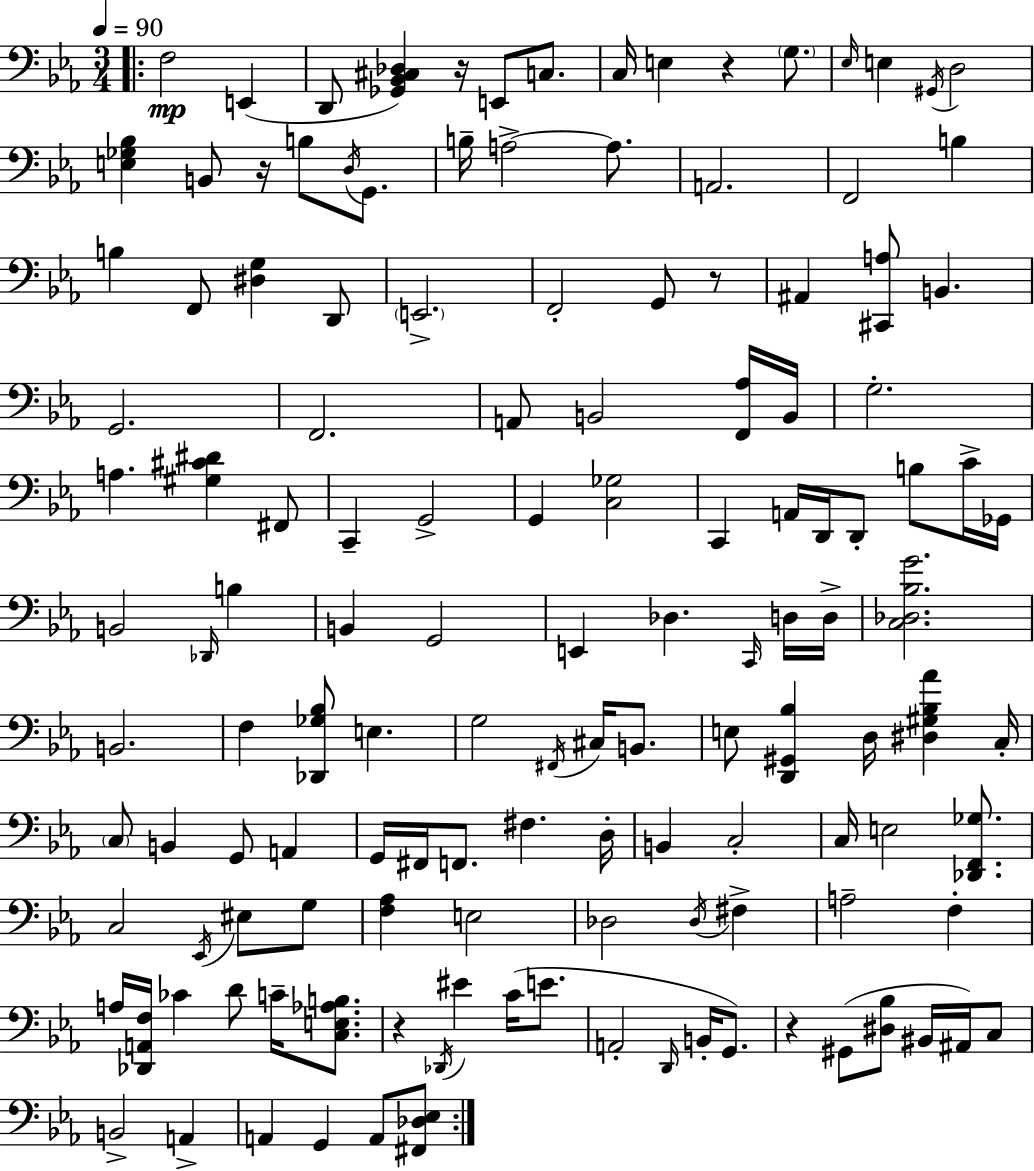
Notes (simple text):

F3/h E2/q D2/e [Gb2,Bb2,C#3,Db3]/q R/s E2/e C3/e. C3/s E3/q R/q G3/e. {Eb3/s} E3/q {G#2/s} D3/h [E3,Gb3,Bb3]/q B2/e R/s B3/e {D3/s} G2/e. B3/s A3/h A3/e. A2/h. F2/h B3/q B3/q F2/e [D#3,G3]/q D2/e E2/h. F2/h G2/e R/e A#2/q [C#2,A3]/e B2/q. G2/h. F2/h. A2/e B2/h [F2,Ab3]/s B2/s G3/h. A3/q. [G#3,C#4,D#4]/q F#2/e C2/q G2/h G2/q [C3,Gb3]/h C2/q A2/s D2/s D2/e B3/e C4/s Gb2/s B2/h {Db2/s} B3/q B2/q G2/h E2/q Db3/q. {C2/s} D3/s D3/s [C3,Db3,Bb3,G4]/h. B2/h. F3/q [Db2,Gb3,Bb3]/e E3/q. G3/h {F#2/s} C#3/s B2/e. E3/e [D2,G#2,Bb3]/q D3/s [D#3,G#3,Bb3,Ab4]/q C3/s C3/e B2/q G2/e A2/q G2/s F#2/s F2/e. F#3/q. D3/s B2/q C3/h C3/s E3/h [Db2,F2,Gb3]/e. C3/h {Eb2/s} E#3/e G3/e [F3,Ab3]/q E3/h Db3/h {Db3/s} F#3/q A3/h F3/q A3/s [Db2,A2,F3]/s Cb4/q D4/e C4/s [C3,E3,Ab3,B3]/e. R/q {Db2/s} E#4/q C4/s E4/e. A2/h {D2/s} B2/s G2/e. R/q G#2/e [D#3,Bb3]/e B#2/s A#2/s C3/e B2/h A2/q A2/q G2/q A2/e [F#2,Db3,Eb3]/e